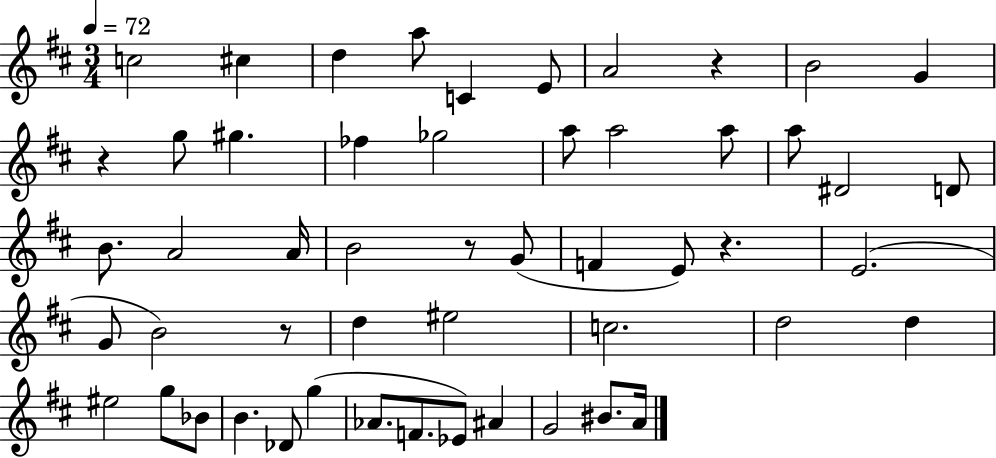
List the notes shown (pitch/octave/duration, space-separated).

C5/h C#5/q D5/q A5/e C4/q E4/e A4/h R/q B4/h G4/q R/q G5/e G#5/q. Fb5/q Gb5/h A5/e A5/h A5/e A5/e D#4/h D4/e B4/e. A4/h A4/s B4/h R/e G4/e F4/q E4/e R/q. E4/h. G4/e B4/h R/e D5/q E#5/h C5/h. D5/h D5/q E#5/h G5/e Bb4/e B4/q. Db4/e G5/q Ab4/e. F4/e. Eb4/e A#4/q G4/h B#4/e. A4/s